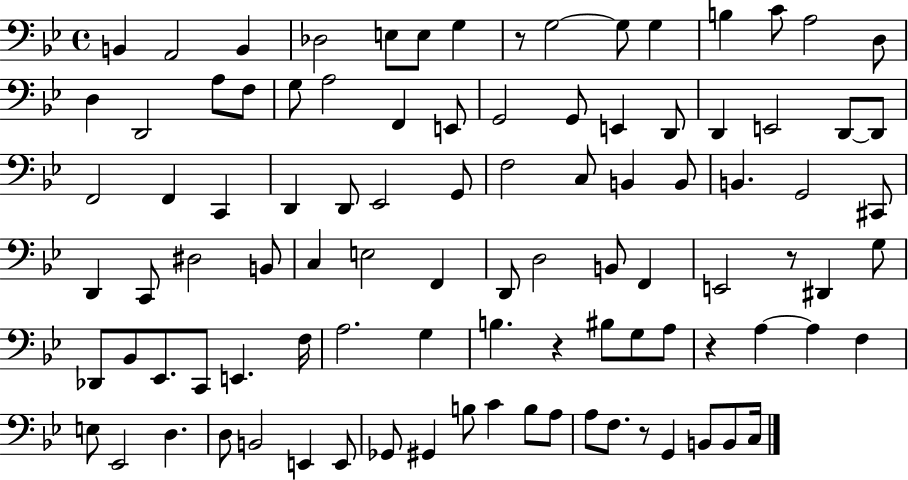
B2/q A2/h B2/q Db3/h E3/e E3/e G3/q R/e G3/h G3/e G3/q B3/q C4/e A3/h D3/e D3/q D2/h A3/e F3/e G3/e A3/h F2/q E2/e G2/h G2/e E2/q D2/e D2/q E2/h D2/e D2/e F2/h F2/q C2/q D2/q D2/e Eb2/h G2/e F3/h C3/e B2/q B2/e B2/q. G2/h C#2/e D2/q C2/e D#3/h B2/e C3/q E3/h F2/q D2/e D3/h B2/e F2/q E2/h R/e D#2/q G3/e Db2/e Bb2/e Eb2/e. C2/e E2/q. F3/s A3/h. G3/q B3/q. R/q B#3/e G3/e A3/e R/q A3/q A3/q F3/q E3/e Eb2/h D3/q. D3/e B2/h E2/q E2/e Gb2/e G#2/q B3/e C4/q B3/e A3/e A3/e F3/e. R/e G2/q B2/e B2/e C3/s